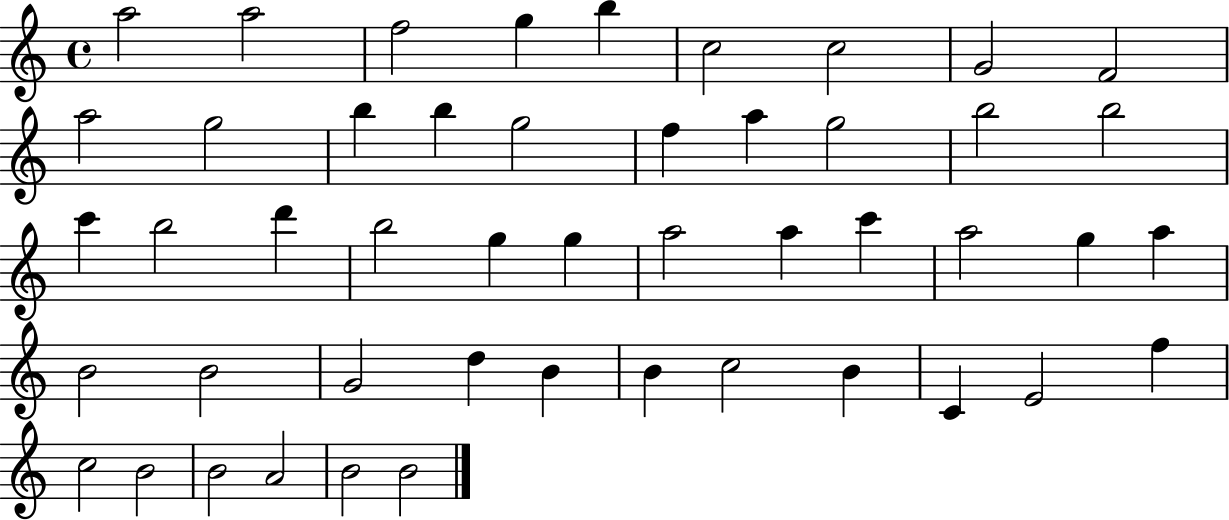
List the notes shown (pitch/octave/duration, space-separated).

A5/h A5/h F5/h G5/q B5/q C5/h C5/h G4/h F4/h A5/h G5/h B5/q B5/q G5/h F5/q A5/q G5/h B5/h B5/h C6/q B5/h D6/q B5/h G5/q G5/q A5/h A5/q C6/q A5/h G5/q A5/q B4/h B4/h G4/h D5/q B4/q B4/q C5/h B4/q C4/q E4/h F5/q C5/h B4/h B4/h A4/h B4/h B4/h